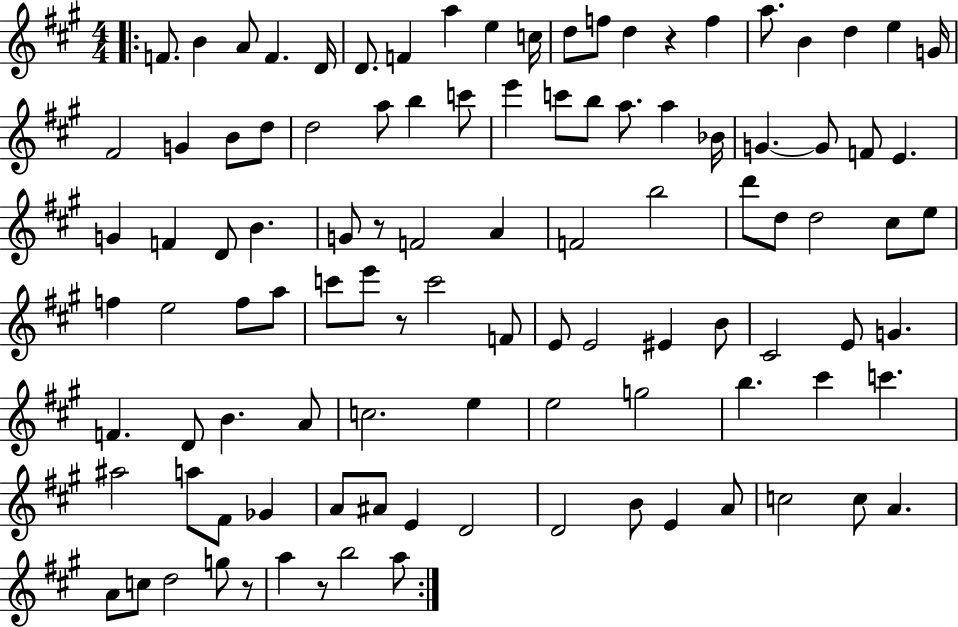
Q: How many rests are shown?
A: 5